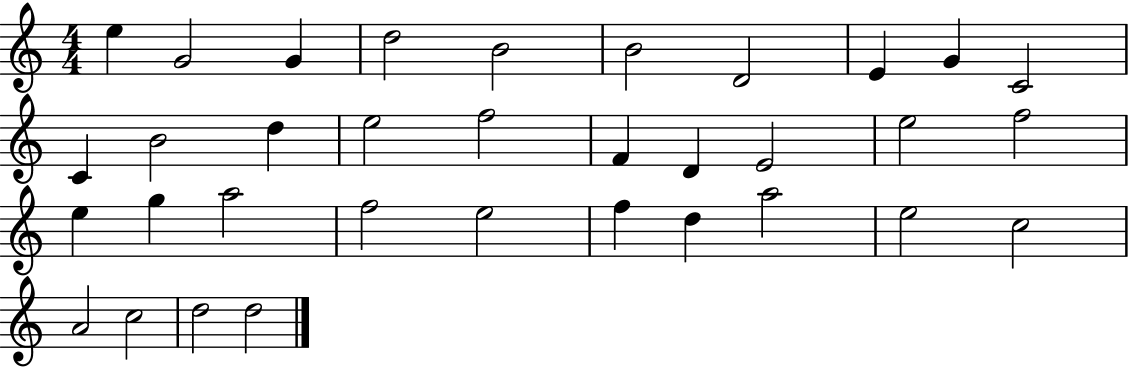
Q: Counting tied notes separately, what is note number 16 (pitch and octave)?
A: F4